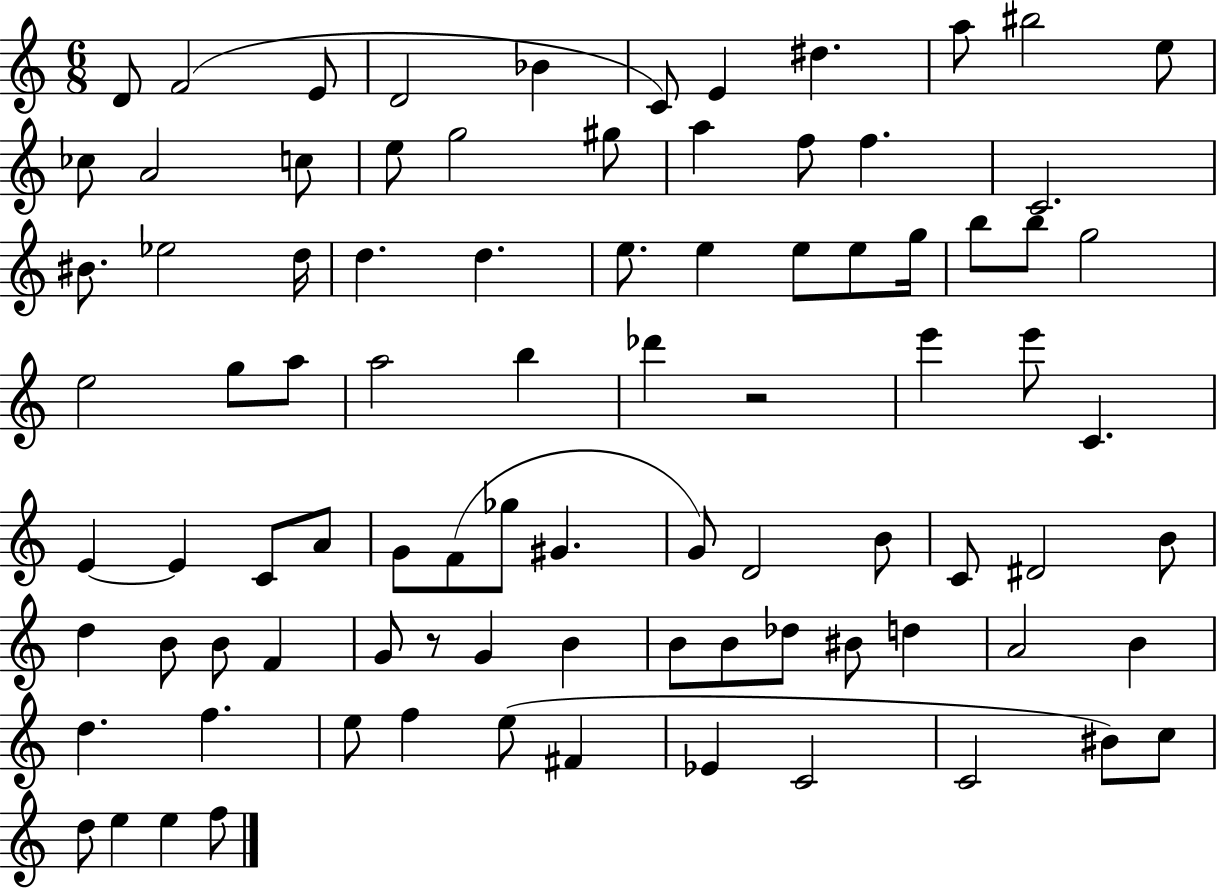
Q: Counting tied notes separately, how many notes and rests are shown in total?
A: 88